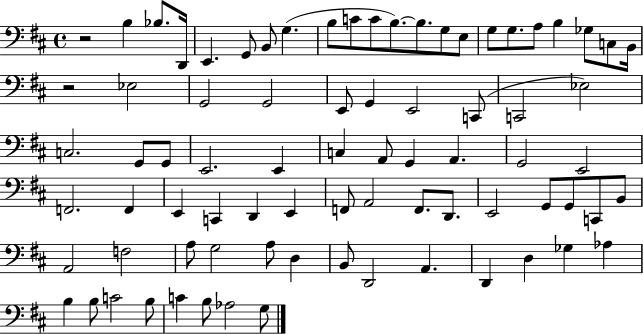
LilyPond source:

{
  \clef bass
  \time 4/4
  \defaultTimeSignature
  \key d \major
  r2 b4 bes8. d,16 | e,4. g,8 b,8 g4.( | b8 c'8 c'8 b8.~) b8. g8 e8 | g8 g8. a8 b4 ges8 c8 b,16 | \break r2 ees2 | g,2 g,2 | e,8 g,4 e,2 c,8( | c,2 ees2) | \break c2. g,8 g,8 | e,2. e,4 | c4 a,8 g,4 a,4. | g,2 e,2 | \break f,2. f,4 | e,4 c,4 d,4 e,4 | f,8 a,2 f,8. d,8. | e,2 g,8 g,8 c,8 b,8 | \break a,2 f2 | a8 g2 a8 d4 | b,8 d,2 a,4. | d,4 d4 ges4 aes4 | \break b4 b8 c'2 b8 | c'4 b8 aes2 g8 | \bar "|."
}